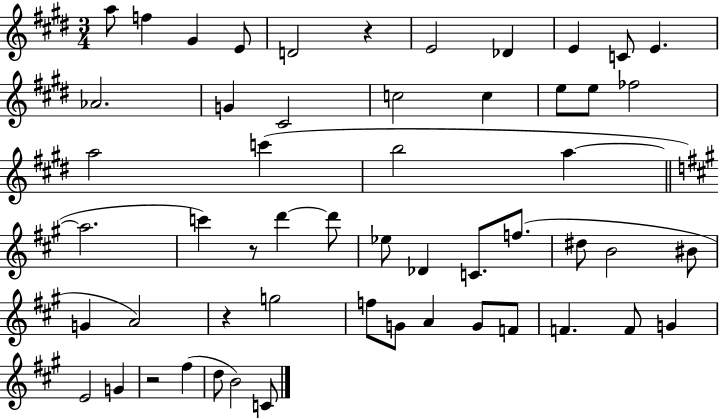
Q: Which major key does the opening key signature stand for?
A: E major